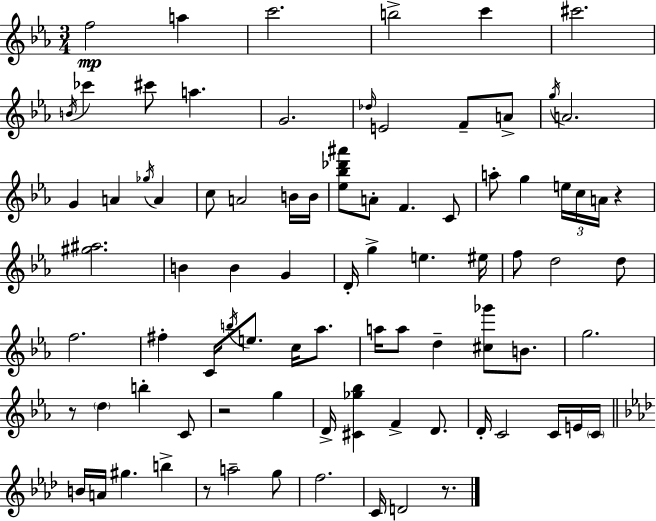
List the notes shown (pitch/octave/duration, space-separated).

F5/h A5/q C6/h. B5/h C6/q C#6/h. {B4/s} Cb6/q C#6/e A5/q. G4/h. {Db5/s} E4/h F4/e A4/e {G5/s} A4/h. G4/q A4/q {Gb5/s} A4/q C5/e A4/h B4/s B4/s [Eb5,Bb5,Db6,A#6]/e A4/e F4/q. C4/e A5/e G5/q 3(E5/s C5/s A4/s) R/q [G#5,A#5]/h. B4/q B4/q G4/q D4/s G5/q E5/q. E#5/s F5/e D5/h D5/e F5/h. F#5/q C4/s {B5/s} E5/e. C5/s Ab5/e. A5/s A5/e D5/q [C#5,Gb6]/e B4/e. G5/h. R/e D5/q B5/q C4/e R/h G5/q D4/s [C#4,Gb5,Bb5]/q F4/q D4/e. D4/s C4/h C4/s E4/s C4/s B4/s A4/s G#5/q. B5/q R/e A5/h G5/e F5/h. C4/s D4/h R/e.